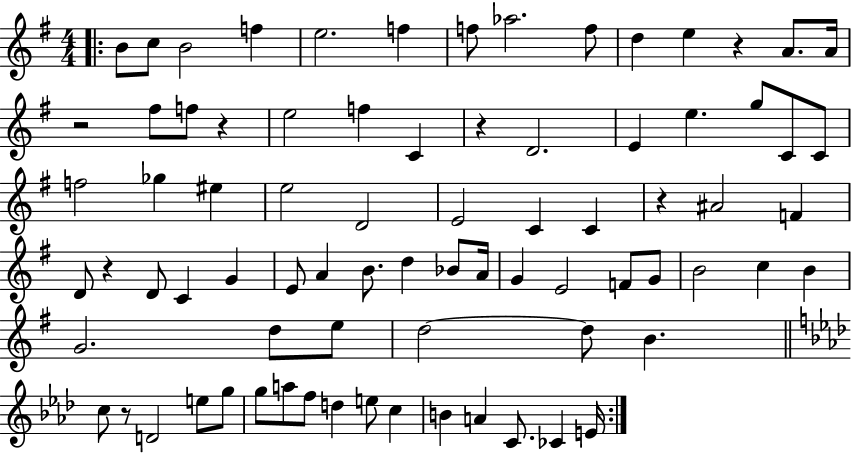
{
  \clef treble
  \numericTimeSignature
  \time 4/4
  \key g \major
  \repeat volta 2 { \bar ".|:" b'8 c''8 b'2 f''4 | e''2. f''4 | f''8 aes''2. f''8 | d''4 e''4 r4 a'8. a'16 | \break r2 fis''8 f''8 r4 | e''2 f''4 c'4 | r4 d'2. | e'4 e''4. g''8 c'8 c'8 | \break f''2 ges''4 eis''4 | e''2 d'2 | e'2 c'4 c'4 | r4 ais'2 f'4 | \break d'8 r4 d'8 c'4 g'4 | e'8 a'4 b'8. d''4 bes'8 a'16 | g'4 e'2 f'8 g'8 | b'2 c''4 b'4 | \break g'2. d''8 e''8 | d''2~ d''8 b'4. | \bar "||" \break \key aes \major c''8 r8 d'2 e''8 g''8 | g''8 a''8 f''8 d''4 e''8 c''4 | b'4 a'4 c'8. ces'4 e'16 | }
}